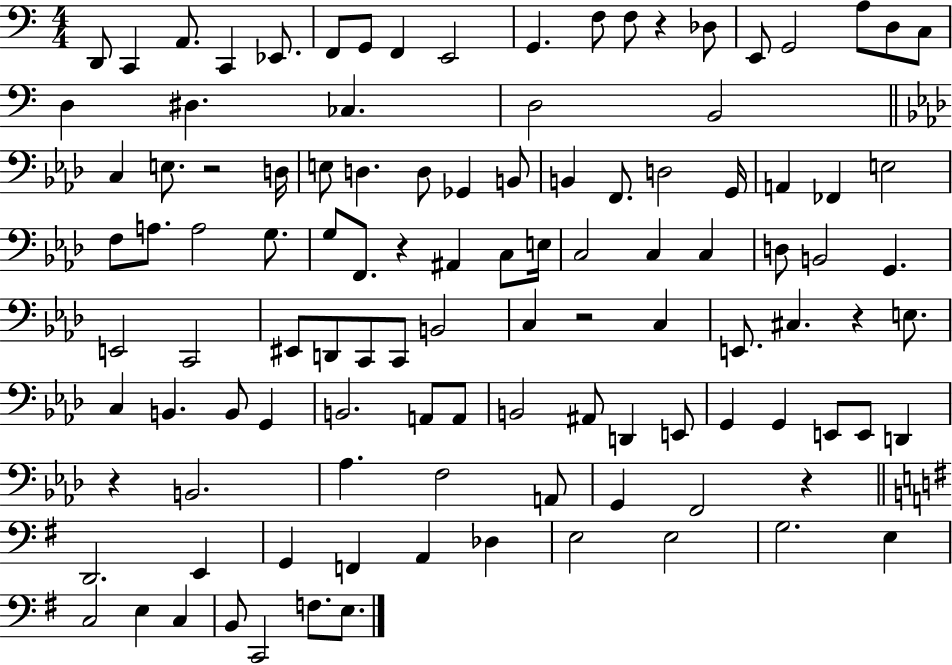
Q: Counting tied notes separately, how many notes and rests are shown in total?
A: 111